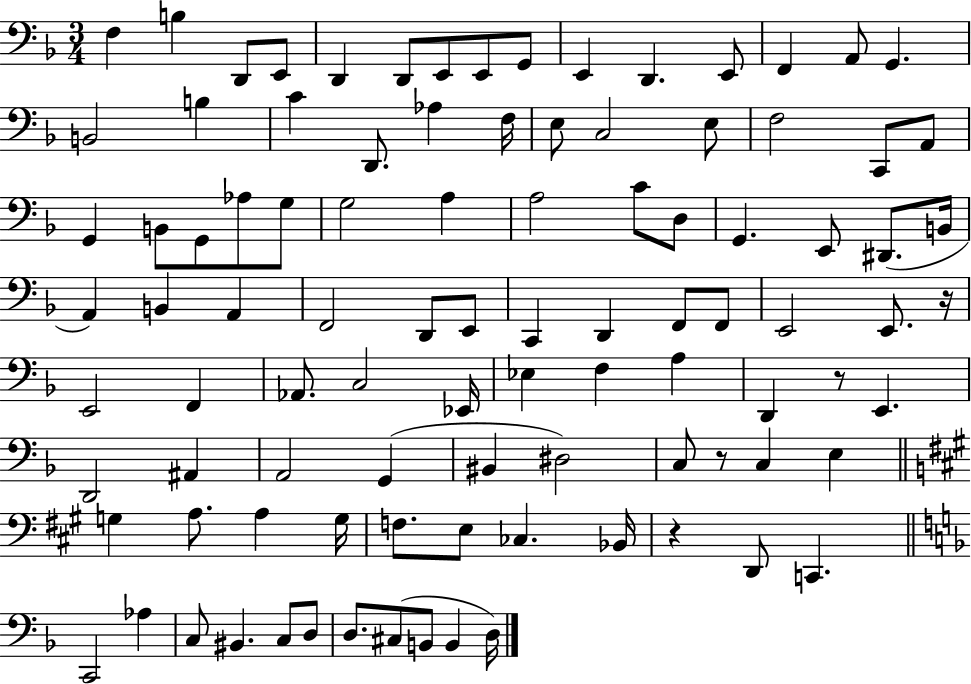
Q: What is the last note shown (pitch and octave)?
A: D3